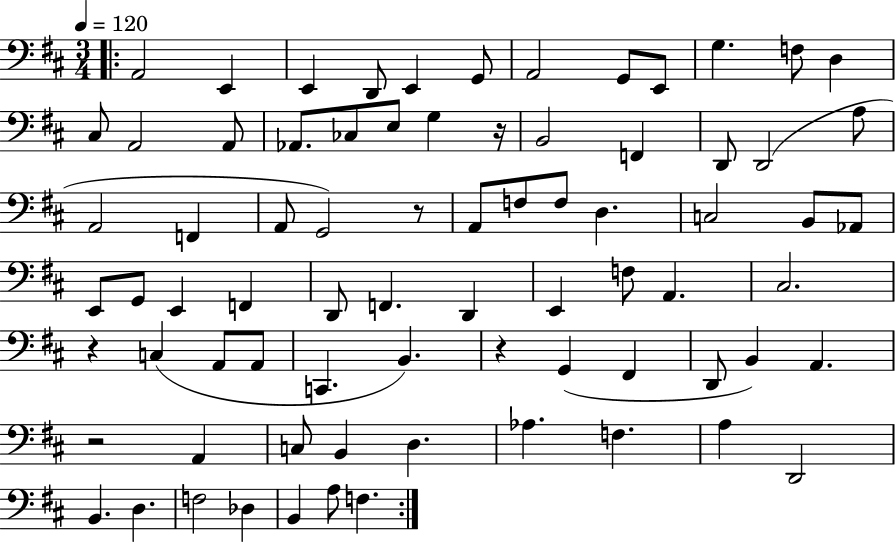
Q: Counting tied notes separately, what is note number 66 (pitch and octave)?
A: D3